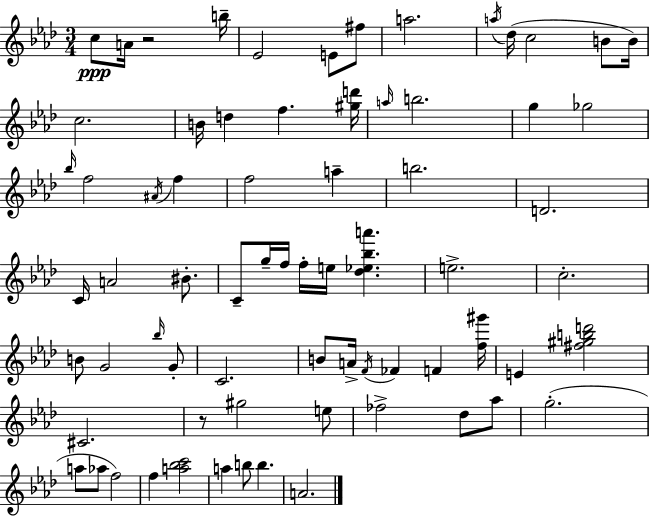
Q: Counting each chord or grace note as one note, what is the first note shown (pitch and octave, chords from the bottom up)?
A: C5